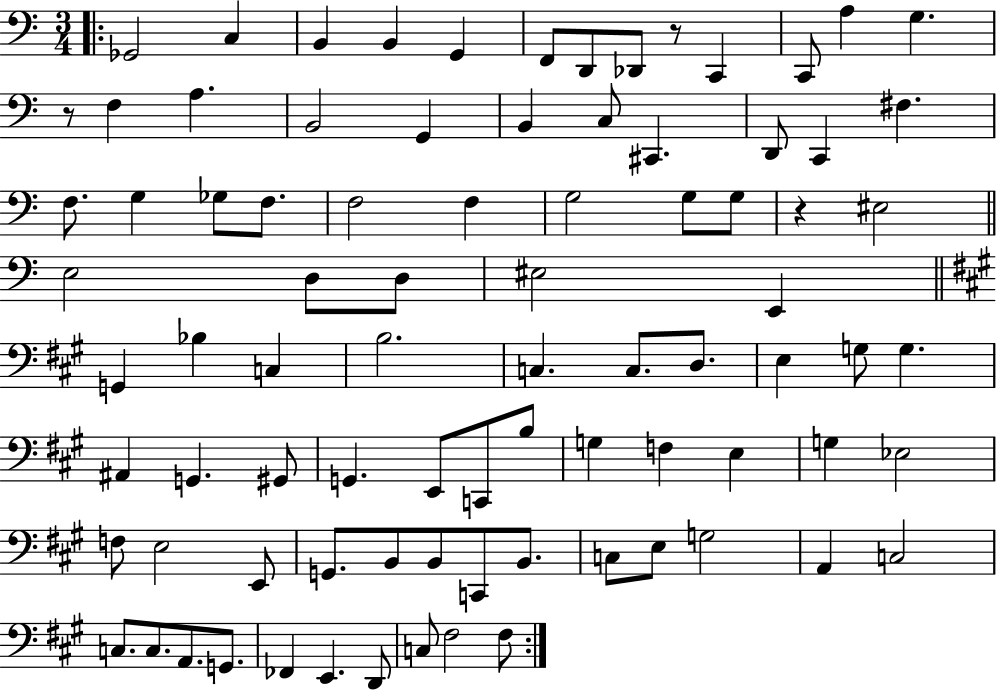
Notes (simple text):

Gb2/h C3/q B2/q B2/q G2/q F2/e D2/e Db2/e R/e C2/q C2/e A3/q G3/q. R/e F3/q A3/q. B2/h G2/q B2/q C3/e C#2/q. D2/e C2/q F#3/q. F3/e. G3/q Gb3/e F3/e. F3/h F3/q G3/h G3/e G3/e R/q E#3/h E3/h D3/e D3/e E#3/h E2/q G2/q Bb3/q C3/q B3/h. C3/q. C3/e. D3/e. E3/q G3/e G3/q. A#2/q G2/q. G#2/e G2/q. E2/e C2/e B3/e G3/q F3/q E3/q G3/q Eb3/h F3/e E3/h E2/e G2/e. B2/e B2/e C2/e B2/e. C3/e E3/e G3/h A2/q C3/h C3/e. C3/e. A2/e. G2/e. Fb2/q E2/q. D2/e C3/e F#3/h F#3/e